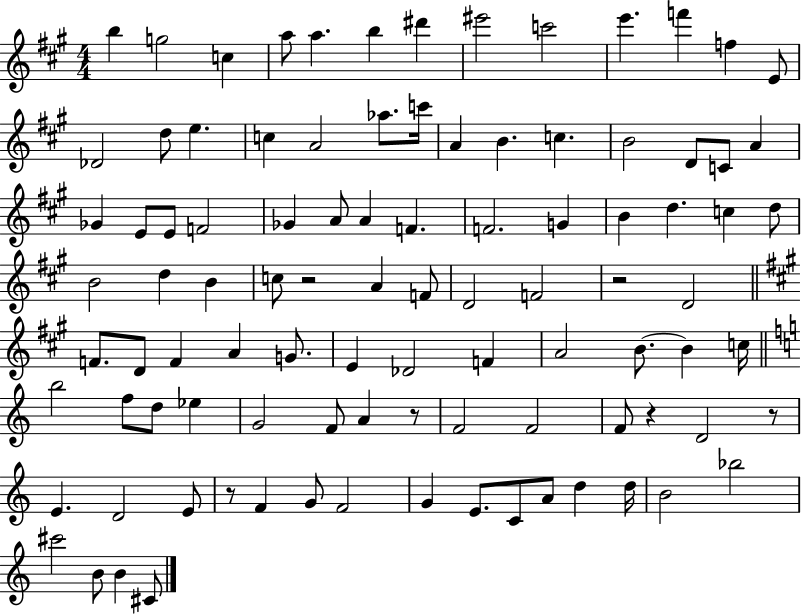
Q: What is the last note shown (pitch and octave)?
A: C#4